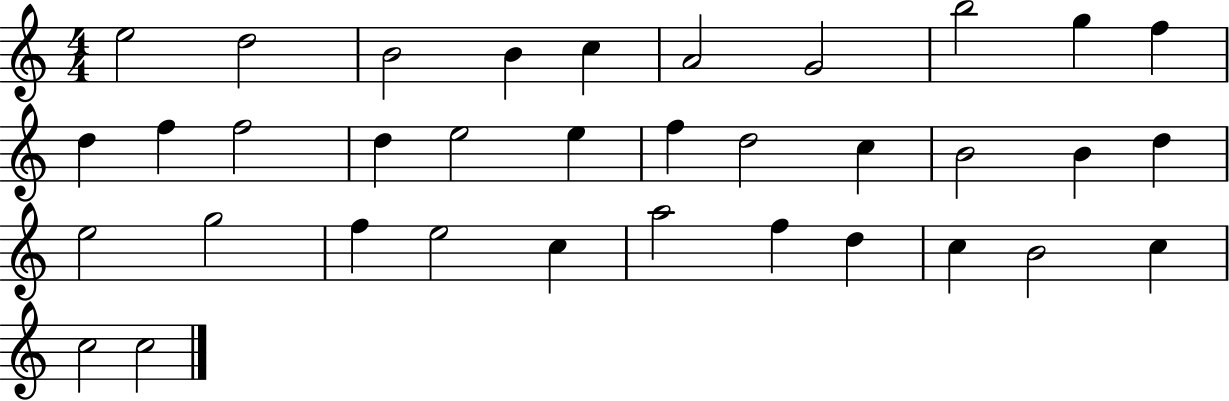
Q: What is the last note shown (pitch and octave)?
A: C5